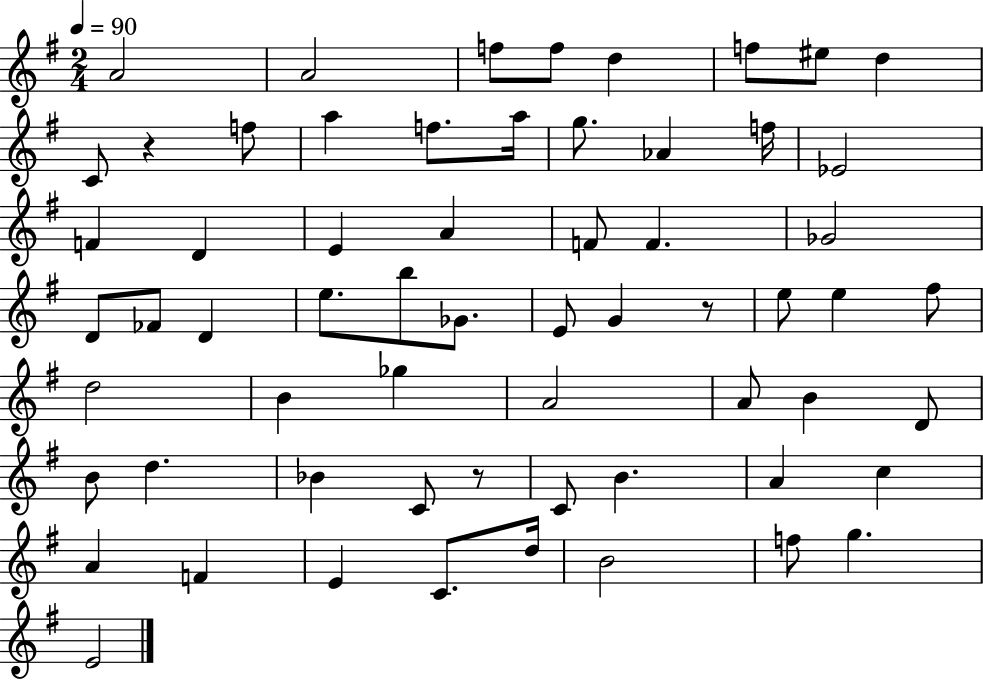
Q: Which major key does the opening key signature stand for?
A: G major